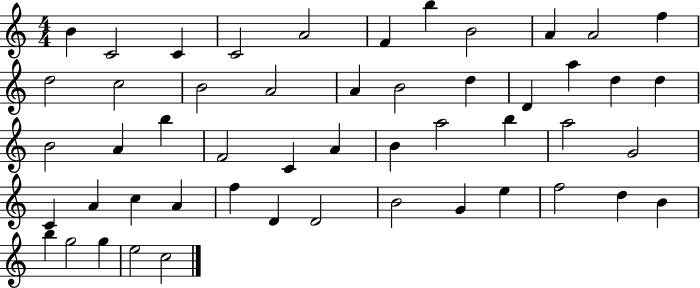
{
  \clef treble
  \numericTimeSignature
  \time 4/4
  \key c \major
  b'4 c'2 c'4 | c'2 a'2 | f'4 b''4 b'2 | a'4 a'2 f''4 | \break d''2 c''2 | b'2 a'2 | a'4 b'2 d''4 | d'4 a''4 d''4 d''4 | \break b'2 a'4 b''4 | f'2 c'4 a'4 | b'4 a''2 b''4 | a''2 g'2 | \break c'4 a'4 c''4 a'4 | f''4 d'4 d'2 | b'2 g'4 e''4 | f''2 d''4 b'4 | \break b''4 g''2 g''4 | e''2 c''2 | \bar "|."
}